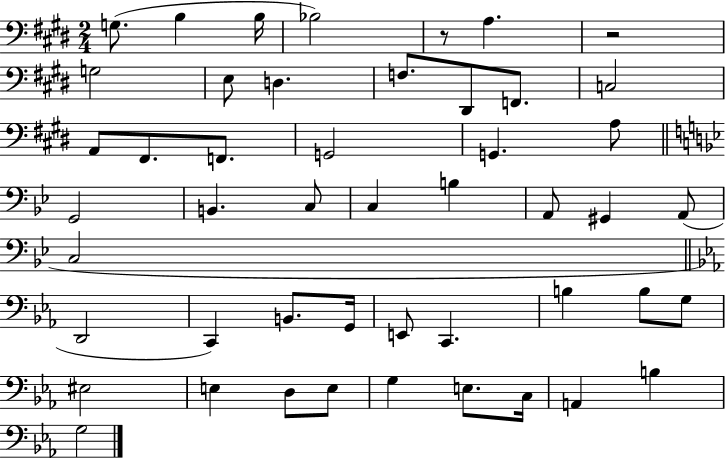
G3/e. B3/q B3/s Bb3/h R/e A3/q. R/h G3/h E3/e D3/q. F3/e. D#2/e F2/e. C3/h A2/e F#2/e. F2/e. G2/h G2/q. A3/e G2/h B2/q. C3/e C3/q B3/q A2/e G#2/q A2/e C3/h D2/h C2/q B2/e. G2/s E2/e C2/q. B3/q B3/e G3/e E#3/h E3/q D3/e E3/e G3/q E3/e. C3/s A2/q B3/q G3/h